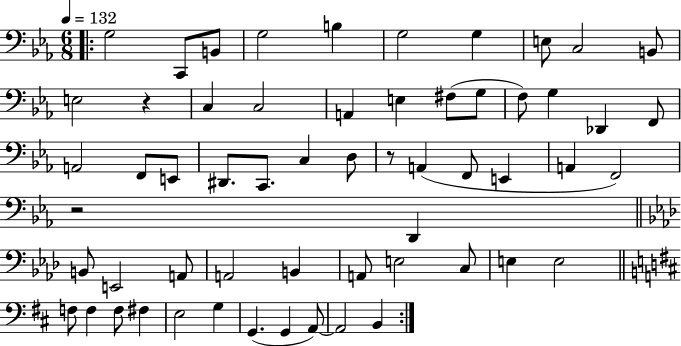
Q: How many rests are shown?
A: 3